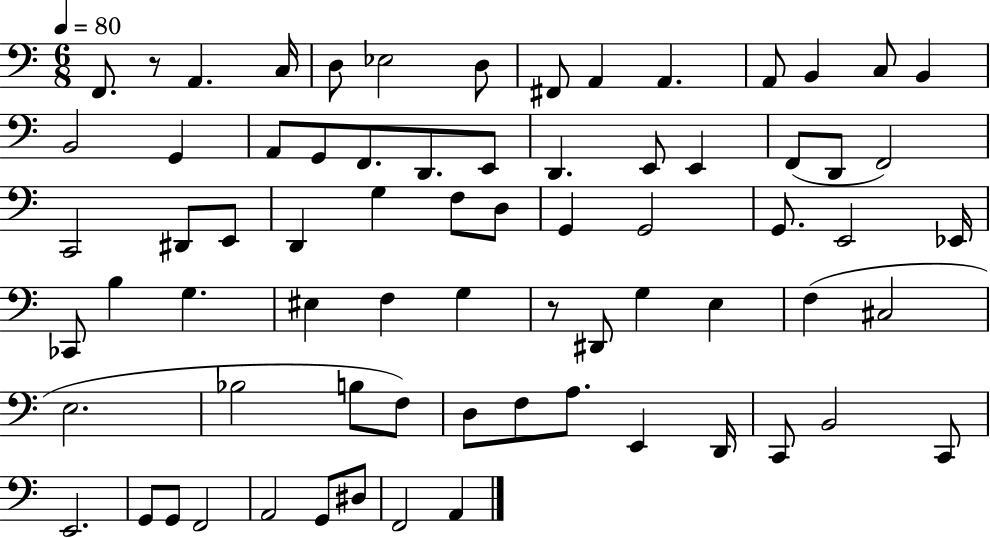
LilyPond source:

{
  \clef bass
  \numericTimeSignature
  \time 6/8
  \key c \major
  \tempo 4 = 80
  f,8. r8 a,4. c16 | d8 ees2 d8 | fis,8 a,4 a,4. | a,8 b,4 c8 b,4 | \break b,2 g,4 | a,8 g,8 f,8. d,8. e,8 | d,4. e,8 e,4 | f,8( d,8 f,2) | \break c,2 dis,8 e,8 | d,4 g4 f8 d8 | g,4 g,2 | g,8. e,2 ees,16 | \break ces,8 b4 g4. | eis4 f4 g4 | r8 dis,8 g4 e4 | f4( cis2 | \break e2. | bes2 b8 f8) | d8 f8 a8. e,4 d,16 | c,8 b,2 c,8 | \break e,2. | g,8 g,8 f,2 | a,2 g,8 dis8 | f,2 a,4 | \break \bar "|."
}